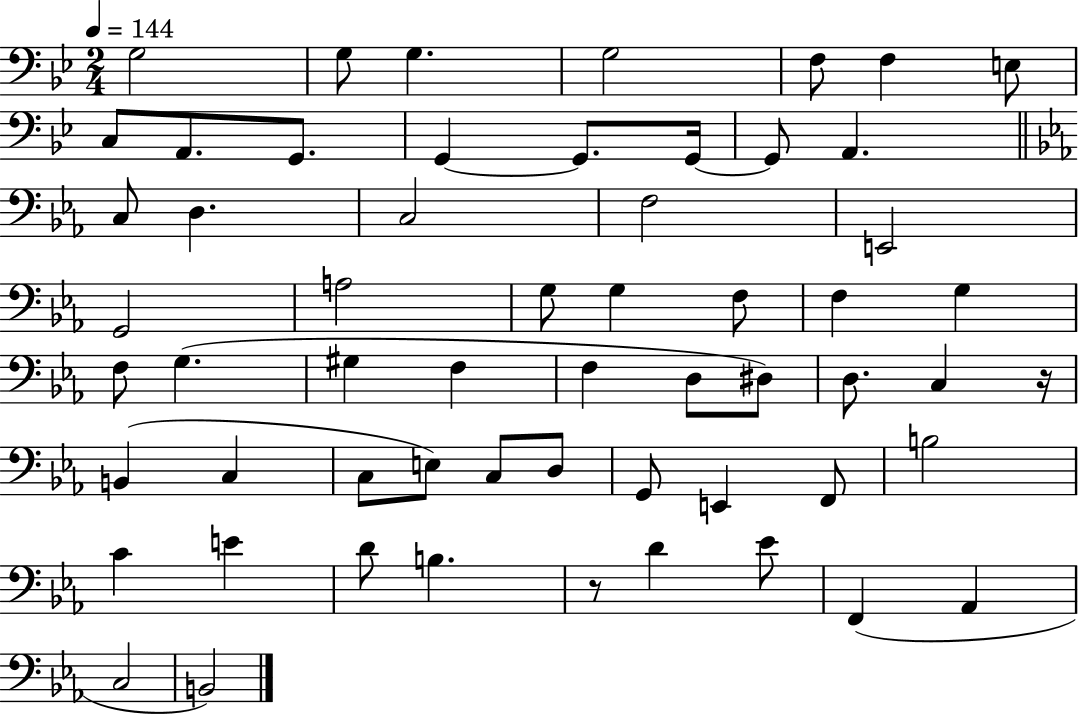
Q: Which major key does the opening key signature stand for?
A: Bb major